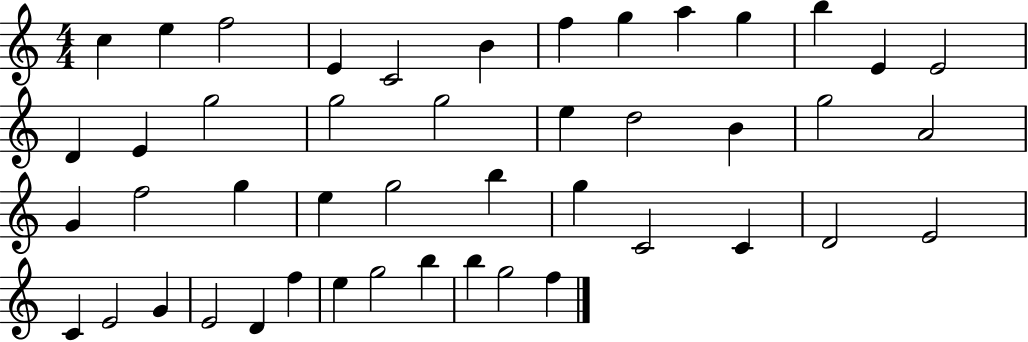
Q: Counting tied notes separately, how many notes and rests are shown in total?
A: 46